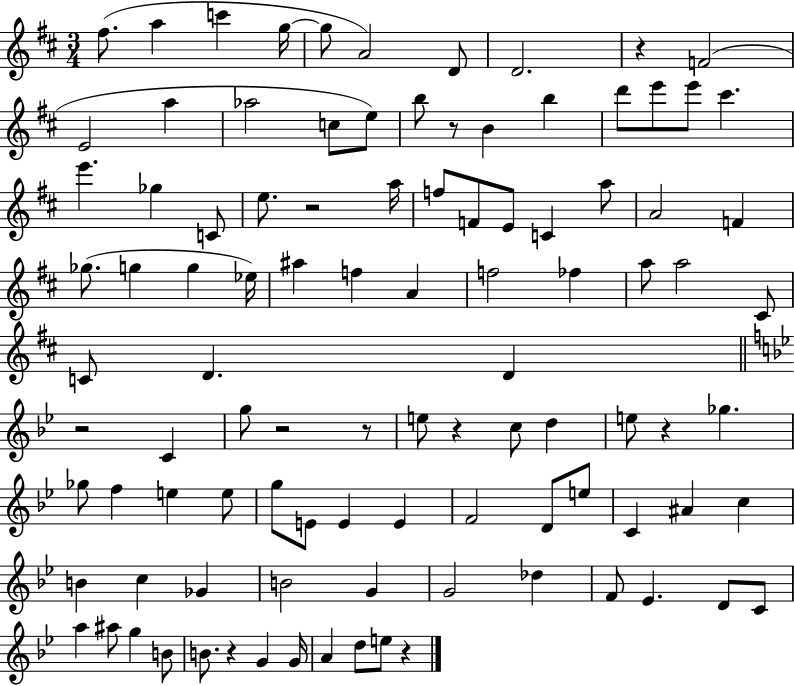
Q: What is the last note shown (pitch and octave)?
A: E5